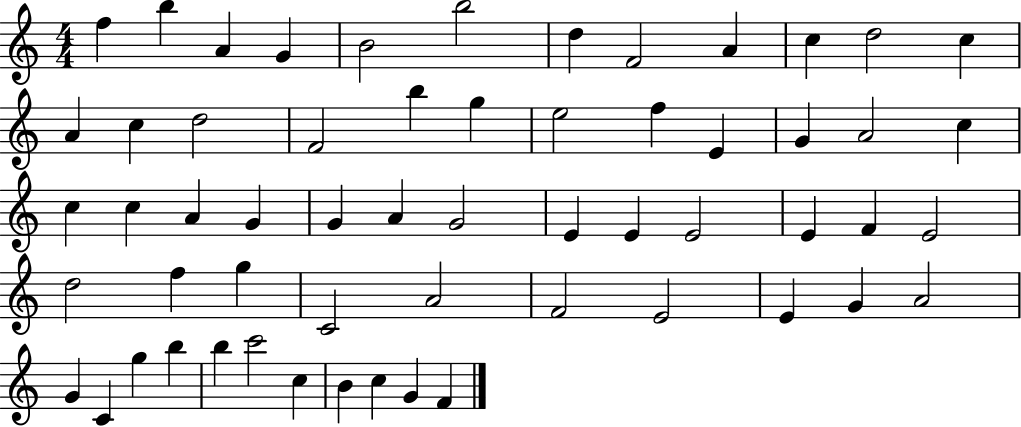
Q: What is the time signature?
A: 4/4